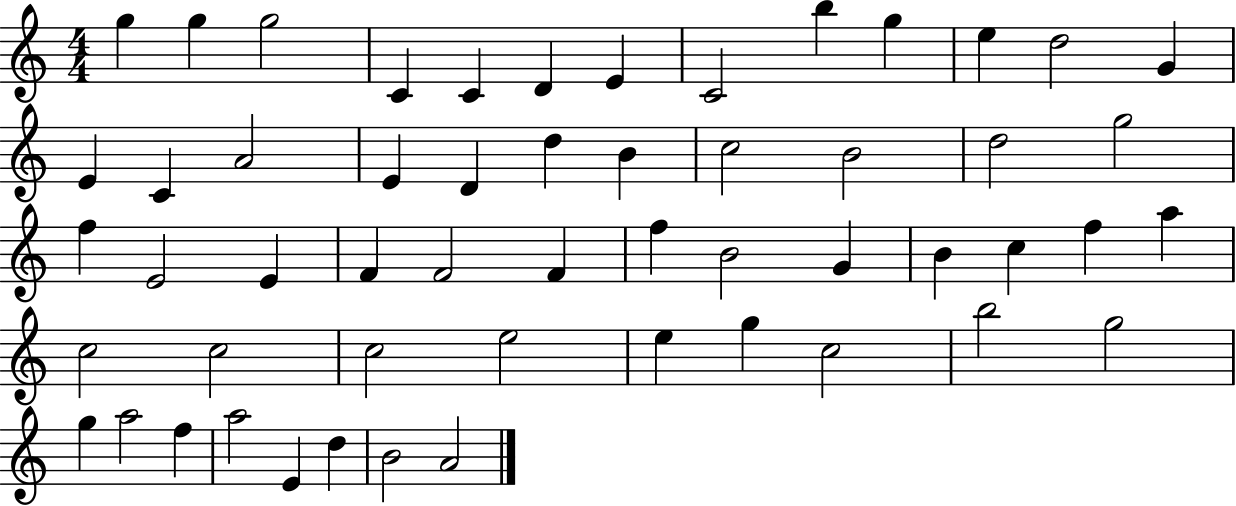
G5/q G5/q G5/h C4/q C4/q D4/q E4/q C4/h B5/q G5/q E5/q D5/h G4/q E4/q C4/q A4/h E4/q D4/q D5/q B4/q C5/h B4/h D5/h G5/h F5/q E4/h E4/q F4/q F4/h F4/q F5/q B4/h G4/q B4/q C5/q F5/q A5/q C5/h C5/h C5/h E5/h E5/q G5/q C5/h B5/h G5/h G5/q A5/h F5/q A5/h E4/q D5/q B4/h A4/h